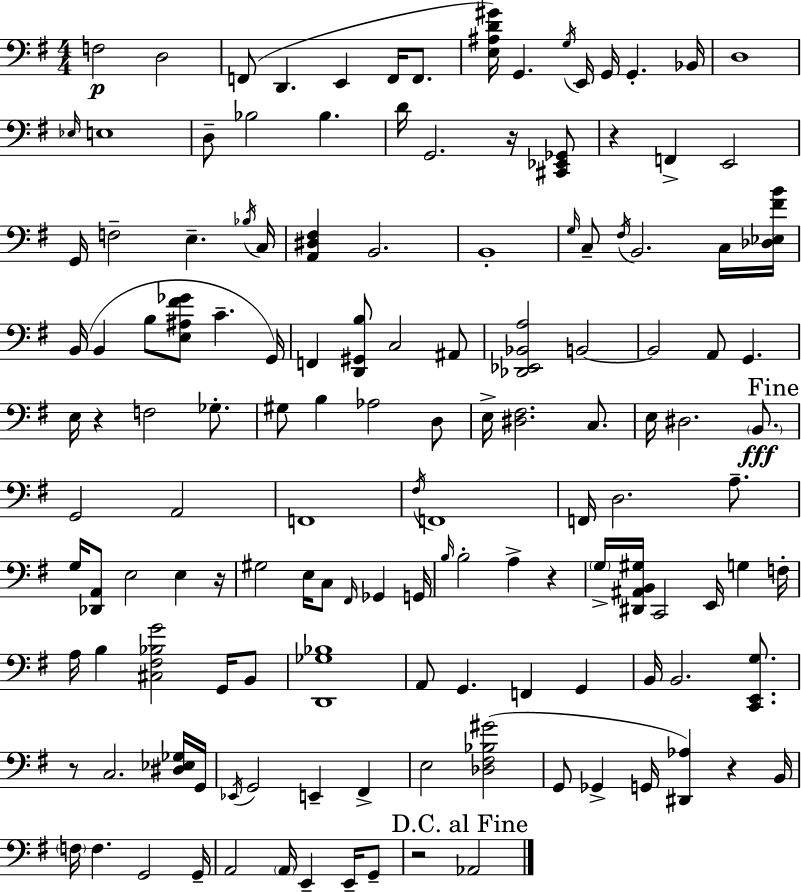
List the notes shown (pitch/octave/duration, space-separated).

F3/h D3/h F2/e D2/q. E2/q F2/s F2/e. [E3,A#3,D4,G#4]/s G2/q. {G3/s} E2/s G2/s G2/q. Bb2/s D3/w {Eb3/s} E3/w D3/e Bb3/h Bb3/q. D4/s G2/h. R/s [C#2,Eb2,Gb2]/e R/q F2/q E2/h G2/s F3/h E3/q. {Bb3/s} C3/s [A2,D#3,F#3]/q B2/h. B2/w {G3/s} C3/e {F#3/s} B2/h. C3/s [Db3,Eb3,F#4,B4]/s B2/s B2/q B3/e [E3,A#3,F#4,Gb4]/e C4/q. G2/s F2/q [D2,G#2,B3]/e C3/h A#2/e [Db2,Eb2,Bb2,A3]/h B2/h B2/h A2/e G2/q. E3/s R/q F3/h Gb3/e. G#3/e B3/q Ab3/h D3/e E3/s [D#3,F#3]/h. C3/e. E3/s D#3/h. B2/e. G2/h A2/h F2/w {F#3/s} F2/w F2/s D3/h. A3/e. G3/s [Db2,A2]/e E3/h E3/q R/s G#3/h E3/s C3/e {F#2/s} Gb2/q G2/s {B3/s} B3/h A3/q R/q G3/s [D#2,A#2,B2,G#3]/s C2/h E2/s G3/q F3/s A3/s B3/q [C#3,F#3,Bb3,G4]/h G2/s B2/e [D2,Gb3,Bb3]/w A2/e G2/q. F2/q G2/q B2/s B2/h. [C2,E2,G3]/e. R/e C3/h. [D#3,Eb3,Gb3]/s G2/s {Eb2/s} G2/h E2/q F#2/q E3/h [Db3,F#3,Bb3,G#4]/h G2/e Gb2/q G2/s [D#2,Ab3]/q R/q B2/s F3/s F3/q. G2/h G2/s A2/h A2/s E2/q E2/s G2/e R/h Ab2/h